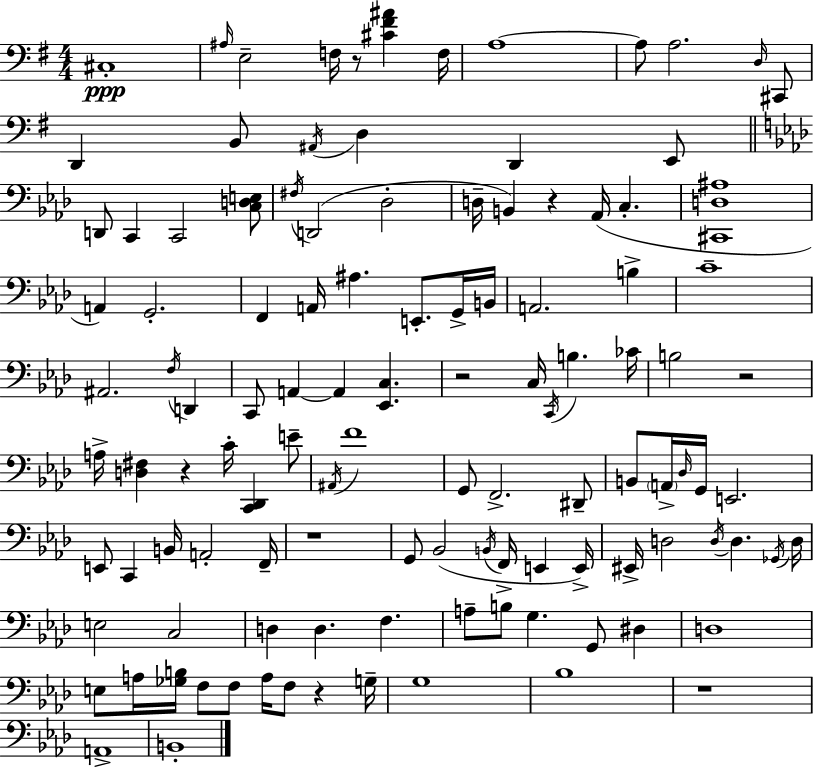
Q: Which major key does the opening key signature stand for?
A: G major